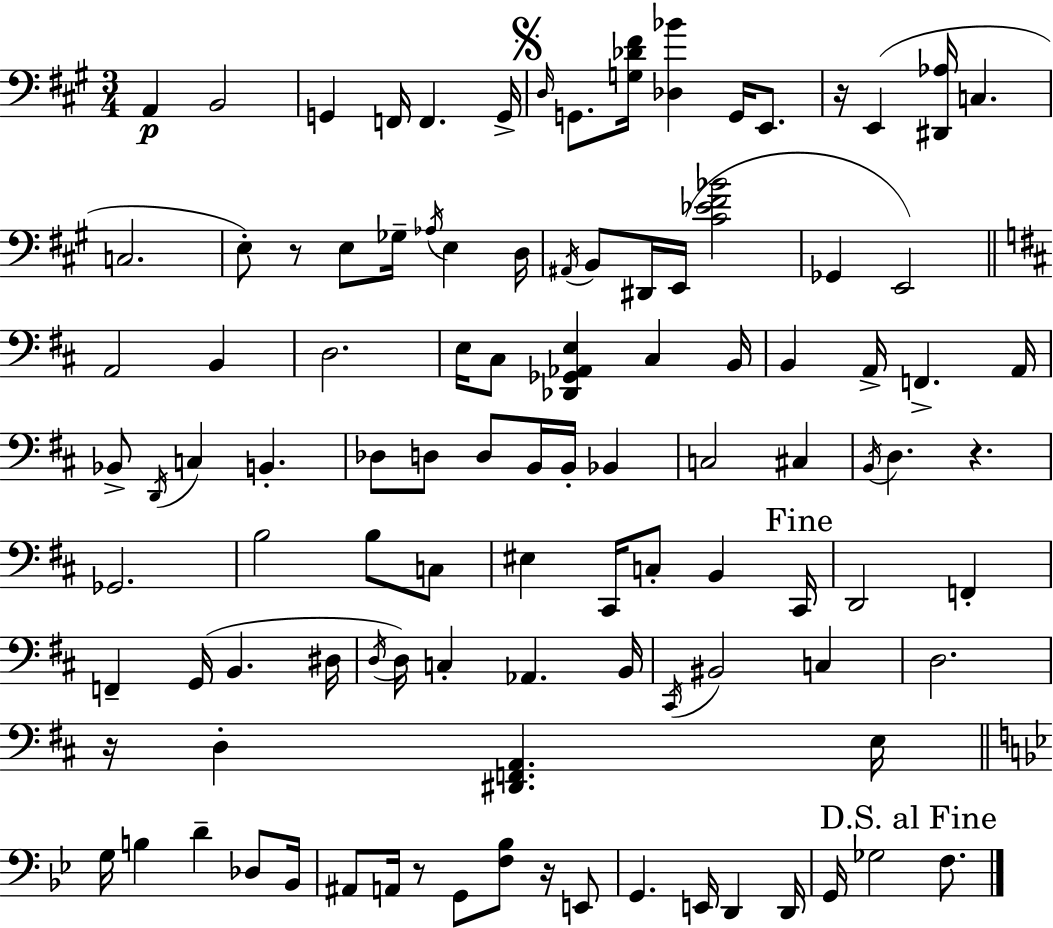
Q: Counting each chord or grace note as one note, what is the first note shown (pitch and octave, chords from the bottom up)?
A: A2